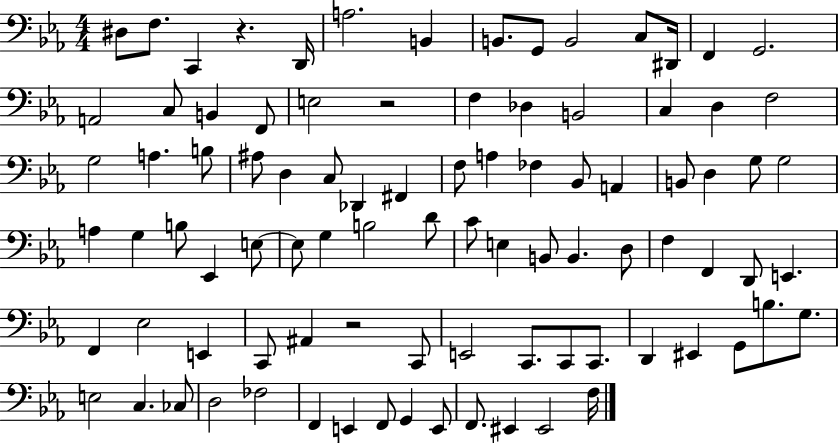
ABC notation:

X:1
T:
M:4/4
L:1/8
K:Eb clef=bass
^D, F,3/2 C,,2 z3 =D,,/2 | =A,6 =B,,2 | =B,,3/2 G,, =B,,4 C, ^D,,/2 | F,,2 G,,6 |
=A,,4 C, =B,,2 F,, | =E,4 z4 | F,2 _D,2 =B,,4 | C,2 D,2 F,4 |
G,4 =A,3 =B, | ^A, D,2 C, _D,,2 ^F,,2 | F, =A,2 _F,2 B,, =A,,2 | =B,, D,2 G, G,4 |
=A,2 G,2 =B, E,,2 =E,- | =E, G,2 =B,4 D | C =E,2 =B,, =B,,3 D, | F,2 F,,2 D,, =E,,3 |
F,,2 E,4 =E,,2 | C,, ^A,,2 z4 C,, | =E,,4 C,,3/2 C,, C,,3/2 | D,,2 ^E,,2 G,, =B,3/2 G,3/2 |
=E,4 C,3 _C, | D,4 _F,4 | F,,2 =E,,2 F,, G,,2 =E,, | F,,3/2 ^E,,2 ^E,,4 F,/2 |]